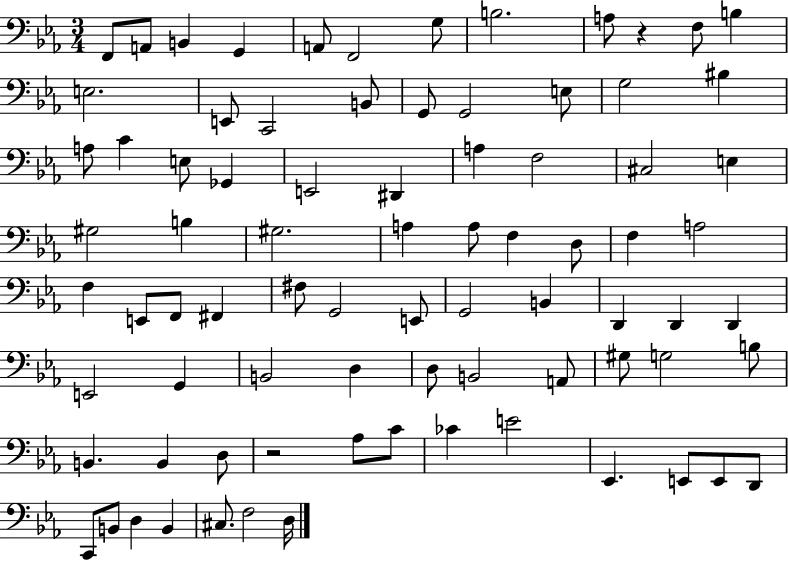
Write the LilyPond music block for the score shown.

{
  \clef bass
  \numericTimeSignature
  \time 3/4
  \key ees \major
  f,8 a,8 b,4 g,4 | a,8 f,2 g8 | b2. | a8 r4 f8 b4 | \break e2. | e,8 c,2 b,8 | g,8 g,2 e8 | g2 bis4 | \break a8 c'4 e8 ges,4 | e,2 dis,4 | a4 f2 | cis2 e4 | \break gis2 b4 | gis2. | a4 a8 f4 d8 | f4 a2 | \break f4 e,8 f,8 fis,4 | fis8 g,2 e,8 | g,2 b,4 | d,4 d,4 d,4 | \break e,2 g,4 | b,2 d4 | d8 b,2 a,8 | gis8 g2 b8 | \break b,4. b,4 d8 | r2 aes8 c'8 | ces'4 e'2 | ees,4. e,8 e,8 d,8 | \break c,8 b,8 d4 b,4 | cis8. f2 d16 | \bar "|."
}